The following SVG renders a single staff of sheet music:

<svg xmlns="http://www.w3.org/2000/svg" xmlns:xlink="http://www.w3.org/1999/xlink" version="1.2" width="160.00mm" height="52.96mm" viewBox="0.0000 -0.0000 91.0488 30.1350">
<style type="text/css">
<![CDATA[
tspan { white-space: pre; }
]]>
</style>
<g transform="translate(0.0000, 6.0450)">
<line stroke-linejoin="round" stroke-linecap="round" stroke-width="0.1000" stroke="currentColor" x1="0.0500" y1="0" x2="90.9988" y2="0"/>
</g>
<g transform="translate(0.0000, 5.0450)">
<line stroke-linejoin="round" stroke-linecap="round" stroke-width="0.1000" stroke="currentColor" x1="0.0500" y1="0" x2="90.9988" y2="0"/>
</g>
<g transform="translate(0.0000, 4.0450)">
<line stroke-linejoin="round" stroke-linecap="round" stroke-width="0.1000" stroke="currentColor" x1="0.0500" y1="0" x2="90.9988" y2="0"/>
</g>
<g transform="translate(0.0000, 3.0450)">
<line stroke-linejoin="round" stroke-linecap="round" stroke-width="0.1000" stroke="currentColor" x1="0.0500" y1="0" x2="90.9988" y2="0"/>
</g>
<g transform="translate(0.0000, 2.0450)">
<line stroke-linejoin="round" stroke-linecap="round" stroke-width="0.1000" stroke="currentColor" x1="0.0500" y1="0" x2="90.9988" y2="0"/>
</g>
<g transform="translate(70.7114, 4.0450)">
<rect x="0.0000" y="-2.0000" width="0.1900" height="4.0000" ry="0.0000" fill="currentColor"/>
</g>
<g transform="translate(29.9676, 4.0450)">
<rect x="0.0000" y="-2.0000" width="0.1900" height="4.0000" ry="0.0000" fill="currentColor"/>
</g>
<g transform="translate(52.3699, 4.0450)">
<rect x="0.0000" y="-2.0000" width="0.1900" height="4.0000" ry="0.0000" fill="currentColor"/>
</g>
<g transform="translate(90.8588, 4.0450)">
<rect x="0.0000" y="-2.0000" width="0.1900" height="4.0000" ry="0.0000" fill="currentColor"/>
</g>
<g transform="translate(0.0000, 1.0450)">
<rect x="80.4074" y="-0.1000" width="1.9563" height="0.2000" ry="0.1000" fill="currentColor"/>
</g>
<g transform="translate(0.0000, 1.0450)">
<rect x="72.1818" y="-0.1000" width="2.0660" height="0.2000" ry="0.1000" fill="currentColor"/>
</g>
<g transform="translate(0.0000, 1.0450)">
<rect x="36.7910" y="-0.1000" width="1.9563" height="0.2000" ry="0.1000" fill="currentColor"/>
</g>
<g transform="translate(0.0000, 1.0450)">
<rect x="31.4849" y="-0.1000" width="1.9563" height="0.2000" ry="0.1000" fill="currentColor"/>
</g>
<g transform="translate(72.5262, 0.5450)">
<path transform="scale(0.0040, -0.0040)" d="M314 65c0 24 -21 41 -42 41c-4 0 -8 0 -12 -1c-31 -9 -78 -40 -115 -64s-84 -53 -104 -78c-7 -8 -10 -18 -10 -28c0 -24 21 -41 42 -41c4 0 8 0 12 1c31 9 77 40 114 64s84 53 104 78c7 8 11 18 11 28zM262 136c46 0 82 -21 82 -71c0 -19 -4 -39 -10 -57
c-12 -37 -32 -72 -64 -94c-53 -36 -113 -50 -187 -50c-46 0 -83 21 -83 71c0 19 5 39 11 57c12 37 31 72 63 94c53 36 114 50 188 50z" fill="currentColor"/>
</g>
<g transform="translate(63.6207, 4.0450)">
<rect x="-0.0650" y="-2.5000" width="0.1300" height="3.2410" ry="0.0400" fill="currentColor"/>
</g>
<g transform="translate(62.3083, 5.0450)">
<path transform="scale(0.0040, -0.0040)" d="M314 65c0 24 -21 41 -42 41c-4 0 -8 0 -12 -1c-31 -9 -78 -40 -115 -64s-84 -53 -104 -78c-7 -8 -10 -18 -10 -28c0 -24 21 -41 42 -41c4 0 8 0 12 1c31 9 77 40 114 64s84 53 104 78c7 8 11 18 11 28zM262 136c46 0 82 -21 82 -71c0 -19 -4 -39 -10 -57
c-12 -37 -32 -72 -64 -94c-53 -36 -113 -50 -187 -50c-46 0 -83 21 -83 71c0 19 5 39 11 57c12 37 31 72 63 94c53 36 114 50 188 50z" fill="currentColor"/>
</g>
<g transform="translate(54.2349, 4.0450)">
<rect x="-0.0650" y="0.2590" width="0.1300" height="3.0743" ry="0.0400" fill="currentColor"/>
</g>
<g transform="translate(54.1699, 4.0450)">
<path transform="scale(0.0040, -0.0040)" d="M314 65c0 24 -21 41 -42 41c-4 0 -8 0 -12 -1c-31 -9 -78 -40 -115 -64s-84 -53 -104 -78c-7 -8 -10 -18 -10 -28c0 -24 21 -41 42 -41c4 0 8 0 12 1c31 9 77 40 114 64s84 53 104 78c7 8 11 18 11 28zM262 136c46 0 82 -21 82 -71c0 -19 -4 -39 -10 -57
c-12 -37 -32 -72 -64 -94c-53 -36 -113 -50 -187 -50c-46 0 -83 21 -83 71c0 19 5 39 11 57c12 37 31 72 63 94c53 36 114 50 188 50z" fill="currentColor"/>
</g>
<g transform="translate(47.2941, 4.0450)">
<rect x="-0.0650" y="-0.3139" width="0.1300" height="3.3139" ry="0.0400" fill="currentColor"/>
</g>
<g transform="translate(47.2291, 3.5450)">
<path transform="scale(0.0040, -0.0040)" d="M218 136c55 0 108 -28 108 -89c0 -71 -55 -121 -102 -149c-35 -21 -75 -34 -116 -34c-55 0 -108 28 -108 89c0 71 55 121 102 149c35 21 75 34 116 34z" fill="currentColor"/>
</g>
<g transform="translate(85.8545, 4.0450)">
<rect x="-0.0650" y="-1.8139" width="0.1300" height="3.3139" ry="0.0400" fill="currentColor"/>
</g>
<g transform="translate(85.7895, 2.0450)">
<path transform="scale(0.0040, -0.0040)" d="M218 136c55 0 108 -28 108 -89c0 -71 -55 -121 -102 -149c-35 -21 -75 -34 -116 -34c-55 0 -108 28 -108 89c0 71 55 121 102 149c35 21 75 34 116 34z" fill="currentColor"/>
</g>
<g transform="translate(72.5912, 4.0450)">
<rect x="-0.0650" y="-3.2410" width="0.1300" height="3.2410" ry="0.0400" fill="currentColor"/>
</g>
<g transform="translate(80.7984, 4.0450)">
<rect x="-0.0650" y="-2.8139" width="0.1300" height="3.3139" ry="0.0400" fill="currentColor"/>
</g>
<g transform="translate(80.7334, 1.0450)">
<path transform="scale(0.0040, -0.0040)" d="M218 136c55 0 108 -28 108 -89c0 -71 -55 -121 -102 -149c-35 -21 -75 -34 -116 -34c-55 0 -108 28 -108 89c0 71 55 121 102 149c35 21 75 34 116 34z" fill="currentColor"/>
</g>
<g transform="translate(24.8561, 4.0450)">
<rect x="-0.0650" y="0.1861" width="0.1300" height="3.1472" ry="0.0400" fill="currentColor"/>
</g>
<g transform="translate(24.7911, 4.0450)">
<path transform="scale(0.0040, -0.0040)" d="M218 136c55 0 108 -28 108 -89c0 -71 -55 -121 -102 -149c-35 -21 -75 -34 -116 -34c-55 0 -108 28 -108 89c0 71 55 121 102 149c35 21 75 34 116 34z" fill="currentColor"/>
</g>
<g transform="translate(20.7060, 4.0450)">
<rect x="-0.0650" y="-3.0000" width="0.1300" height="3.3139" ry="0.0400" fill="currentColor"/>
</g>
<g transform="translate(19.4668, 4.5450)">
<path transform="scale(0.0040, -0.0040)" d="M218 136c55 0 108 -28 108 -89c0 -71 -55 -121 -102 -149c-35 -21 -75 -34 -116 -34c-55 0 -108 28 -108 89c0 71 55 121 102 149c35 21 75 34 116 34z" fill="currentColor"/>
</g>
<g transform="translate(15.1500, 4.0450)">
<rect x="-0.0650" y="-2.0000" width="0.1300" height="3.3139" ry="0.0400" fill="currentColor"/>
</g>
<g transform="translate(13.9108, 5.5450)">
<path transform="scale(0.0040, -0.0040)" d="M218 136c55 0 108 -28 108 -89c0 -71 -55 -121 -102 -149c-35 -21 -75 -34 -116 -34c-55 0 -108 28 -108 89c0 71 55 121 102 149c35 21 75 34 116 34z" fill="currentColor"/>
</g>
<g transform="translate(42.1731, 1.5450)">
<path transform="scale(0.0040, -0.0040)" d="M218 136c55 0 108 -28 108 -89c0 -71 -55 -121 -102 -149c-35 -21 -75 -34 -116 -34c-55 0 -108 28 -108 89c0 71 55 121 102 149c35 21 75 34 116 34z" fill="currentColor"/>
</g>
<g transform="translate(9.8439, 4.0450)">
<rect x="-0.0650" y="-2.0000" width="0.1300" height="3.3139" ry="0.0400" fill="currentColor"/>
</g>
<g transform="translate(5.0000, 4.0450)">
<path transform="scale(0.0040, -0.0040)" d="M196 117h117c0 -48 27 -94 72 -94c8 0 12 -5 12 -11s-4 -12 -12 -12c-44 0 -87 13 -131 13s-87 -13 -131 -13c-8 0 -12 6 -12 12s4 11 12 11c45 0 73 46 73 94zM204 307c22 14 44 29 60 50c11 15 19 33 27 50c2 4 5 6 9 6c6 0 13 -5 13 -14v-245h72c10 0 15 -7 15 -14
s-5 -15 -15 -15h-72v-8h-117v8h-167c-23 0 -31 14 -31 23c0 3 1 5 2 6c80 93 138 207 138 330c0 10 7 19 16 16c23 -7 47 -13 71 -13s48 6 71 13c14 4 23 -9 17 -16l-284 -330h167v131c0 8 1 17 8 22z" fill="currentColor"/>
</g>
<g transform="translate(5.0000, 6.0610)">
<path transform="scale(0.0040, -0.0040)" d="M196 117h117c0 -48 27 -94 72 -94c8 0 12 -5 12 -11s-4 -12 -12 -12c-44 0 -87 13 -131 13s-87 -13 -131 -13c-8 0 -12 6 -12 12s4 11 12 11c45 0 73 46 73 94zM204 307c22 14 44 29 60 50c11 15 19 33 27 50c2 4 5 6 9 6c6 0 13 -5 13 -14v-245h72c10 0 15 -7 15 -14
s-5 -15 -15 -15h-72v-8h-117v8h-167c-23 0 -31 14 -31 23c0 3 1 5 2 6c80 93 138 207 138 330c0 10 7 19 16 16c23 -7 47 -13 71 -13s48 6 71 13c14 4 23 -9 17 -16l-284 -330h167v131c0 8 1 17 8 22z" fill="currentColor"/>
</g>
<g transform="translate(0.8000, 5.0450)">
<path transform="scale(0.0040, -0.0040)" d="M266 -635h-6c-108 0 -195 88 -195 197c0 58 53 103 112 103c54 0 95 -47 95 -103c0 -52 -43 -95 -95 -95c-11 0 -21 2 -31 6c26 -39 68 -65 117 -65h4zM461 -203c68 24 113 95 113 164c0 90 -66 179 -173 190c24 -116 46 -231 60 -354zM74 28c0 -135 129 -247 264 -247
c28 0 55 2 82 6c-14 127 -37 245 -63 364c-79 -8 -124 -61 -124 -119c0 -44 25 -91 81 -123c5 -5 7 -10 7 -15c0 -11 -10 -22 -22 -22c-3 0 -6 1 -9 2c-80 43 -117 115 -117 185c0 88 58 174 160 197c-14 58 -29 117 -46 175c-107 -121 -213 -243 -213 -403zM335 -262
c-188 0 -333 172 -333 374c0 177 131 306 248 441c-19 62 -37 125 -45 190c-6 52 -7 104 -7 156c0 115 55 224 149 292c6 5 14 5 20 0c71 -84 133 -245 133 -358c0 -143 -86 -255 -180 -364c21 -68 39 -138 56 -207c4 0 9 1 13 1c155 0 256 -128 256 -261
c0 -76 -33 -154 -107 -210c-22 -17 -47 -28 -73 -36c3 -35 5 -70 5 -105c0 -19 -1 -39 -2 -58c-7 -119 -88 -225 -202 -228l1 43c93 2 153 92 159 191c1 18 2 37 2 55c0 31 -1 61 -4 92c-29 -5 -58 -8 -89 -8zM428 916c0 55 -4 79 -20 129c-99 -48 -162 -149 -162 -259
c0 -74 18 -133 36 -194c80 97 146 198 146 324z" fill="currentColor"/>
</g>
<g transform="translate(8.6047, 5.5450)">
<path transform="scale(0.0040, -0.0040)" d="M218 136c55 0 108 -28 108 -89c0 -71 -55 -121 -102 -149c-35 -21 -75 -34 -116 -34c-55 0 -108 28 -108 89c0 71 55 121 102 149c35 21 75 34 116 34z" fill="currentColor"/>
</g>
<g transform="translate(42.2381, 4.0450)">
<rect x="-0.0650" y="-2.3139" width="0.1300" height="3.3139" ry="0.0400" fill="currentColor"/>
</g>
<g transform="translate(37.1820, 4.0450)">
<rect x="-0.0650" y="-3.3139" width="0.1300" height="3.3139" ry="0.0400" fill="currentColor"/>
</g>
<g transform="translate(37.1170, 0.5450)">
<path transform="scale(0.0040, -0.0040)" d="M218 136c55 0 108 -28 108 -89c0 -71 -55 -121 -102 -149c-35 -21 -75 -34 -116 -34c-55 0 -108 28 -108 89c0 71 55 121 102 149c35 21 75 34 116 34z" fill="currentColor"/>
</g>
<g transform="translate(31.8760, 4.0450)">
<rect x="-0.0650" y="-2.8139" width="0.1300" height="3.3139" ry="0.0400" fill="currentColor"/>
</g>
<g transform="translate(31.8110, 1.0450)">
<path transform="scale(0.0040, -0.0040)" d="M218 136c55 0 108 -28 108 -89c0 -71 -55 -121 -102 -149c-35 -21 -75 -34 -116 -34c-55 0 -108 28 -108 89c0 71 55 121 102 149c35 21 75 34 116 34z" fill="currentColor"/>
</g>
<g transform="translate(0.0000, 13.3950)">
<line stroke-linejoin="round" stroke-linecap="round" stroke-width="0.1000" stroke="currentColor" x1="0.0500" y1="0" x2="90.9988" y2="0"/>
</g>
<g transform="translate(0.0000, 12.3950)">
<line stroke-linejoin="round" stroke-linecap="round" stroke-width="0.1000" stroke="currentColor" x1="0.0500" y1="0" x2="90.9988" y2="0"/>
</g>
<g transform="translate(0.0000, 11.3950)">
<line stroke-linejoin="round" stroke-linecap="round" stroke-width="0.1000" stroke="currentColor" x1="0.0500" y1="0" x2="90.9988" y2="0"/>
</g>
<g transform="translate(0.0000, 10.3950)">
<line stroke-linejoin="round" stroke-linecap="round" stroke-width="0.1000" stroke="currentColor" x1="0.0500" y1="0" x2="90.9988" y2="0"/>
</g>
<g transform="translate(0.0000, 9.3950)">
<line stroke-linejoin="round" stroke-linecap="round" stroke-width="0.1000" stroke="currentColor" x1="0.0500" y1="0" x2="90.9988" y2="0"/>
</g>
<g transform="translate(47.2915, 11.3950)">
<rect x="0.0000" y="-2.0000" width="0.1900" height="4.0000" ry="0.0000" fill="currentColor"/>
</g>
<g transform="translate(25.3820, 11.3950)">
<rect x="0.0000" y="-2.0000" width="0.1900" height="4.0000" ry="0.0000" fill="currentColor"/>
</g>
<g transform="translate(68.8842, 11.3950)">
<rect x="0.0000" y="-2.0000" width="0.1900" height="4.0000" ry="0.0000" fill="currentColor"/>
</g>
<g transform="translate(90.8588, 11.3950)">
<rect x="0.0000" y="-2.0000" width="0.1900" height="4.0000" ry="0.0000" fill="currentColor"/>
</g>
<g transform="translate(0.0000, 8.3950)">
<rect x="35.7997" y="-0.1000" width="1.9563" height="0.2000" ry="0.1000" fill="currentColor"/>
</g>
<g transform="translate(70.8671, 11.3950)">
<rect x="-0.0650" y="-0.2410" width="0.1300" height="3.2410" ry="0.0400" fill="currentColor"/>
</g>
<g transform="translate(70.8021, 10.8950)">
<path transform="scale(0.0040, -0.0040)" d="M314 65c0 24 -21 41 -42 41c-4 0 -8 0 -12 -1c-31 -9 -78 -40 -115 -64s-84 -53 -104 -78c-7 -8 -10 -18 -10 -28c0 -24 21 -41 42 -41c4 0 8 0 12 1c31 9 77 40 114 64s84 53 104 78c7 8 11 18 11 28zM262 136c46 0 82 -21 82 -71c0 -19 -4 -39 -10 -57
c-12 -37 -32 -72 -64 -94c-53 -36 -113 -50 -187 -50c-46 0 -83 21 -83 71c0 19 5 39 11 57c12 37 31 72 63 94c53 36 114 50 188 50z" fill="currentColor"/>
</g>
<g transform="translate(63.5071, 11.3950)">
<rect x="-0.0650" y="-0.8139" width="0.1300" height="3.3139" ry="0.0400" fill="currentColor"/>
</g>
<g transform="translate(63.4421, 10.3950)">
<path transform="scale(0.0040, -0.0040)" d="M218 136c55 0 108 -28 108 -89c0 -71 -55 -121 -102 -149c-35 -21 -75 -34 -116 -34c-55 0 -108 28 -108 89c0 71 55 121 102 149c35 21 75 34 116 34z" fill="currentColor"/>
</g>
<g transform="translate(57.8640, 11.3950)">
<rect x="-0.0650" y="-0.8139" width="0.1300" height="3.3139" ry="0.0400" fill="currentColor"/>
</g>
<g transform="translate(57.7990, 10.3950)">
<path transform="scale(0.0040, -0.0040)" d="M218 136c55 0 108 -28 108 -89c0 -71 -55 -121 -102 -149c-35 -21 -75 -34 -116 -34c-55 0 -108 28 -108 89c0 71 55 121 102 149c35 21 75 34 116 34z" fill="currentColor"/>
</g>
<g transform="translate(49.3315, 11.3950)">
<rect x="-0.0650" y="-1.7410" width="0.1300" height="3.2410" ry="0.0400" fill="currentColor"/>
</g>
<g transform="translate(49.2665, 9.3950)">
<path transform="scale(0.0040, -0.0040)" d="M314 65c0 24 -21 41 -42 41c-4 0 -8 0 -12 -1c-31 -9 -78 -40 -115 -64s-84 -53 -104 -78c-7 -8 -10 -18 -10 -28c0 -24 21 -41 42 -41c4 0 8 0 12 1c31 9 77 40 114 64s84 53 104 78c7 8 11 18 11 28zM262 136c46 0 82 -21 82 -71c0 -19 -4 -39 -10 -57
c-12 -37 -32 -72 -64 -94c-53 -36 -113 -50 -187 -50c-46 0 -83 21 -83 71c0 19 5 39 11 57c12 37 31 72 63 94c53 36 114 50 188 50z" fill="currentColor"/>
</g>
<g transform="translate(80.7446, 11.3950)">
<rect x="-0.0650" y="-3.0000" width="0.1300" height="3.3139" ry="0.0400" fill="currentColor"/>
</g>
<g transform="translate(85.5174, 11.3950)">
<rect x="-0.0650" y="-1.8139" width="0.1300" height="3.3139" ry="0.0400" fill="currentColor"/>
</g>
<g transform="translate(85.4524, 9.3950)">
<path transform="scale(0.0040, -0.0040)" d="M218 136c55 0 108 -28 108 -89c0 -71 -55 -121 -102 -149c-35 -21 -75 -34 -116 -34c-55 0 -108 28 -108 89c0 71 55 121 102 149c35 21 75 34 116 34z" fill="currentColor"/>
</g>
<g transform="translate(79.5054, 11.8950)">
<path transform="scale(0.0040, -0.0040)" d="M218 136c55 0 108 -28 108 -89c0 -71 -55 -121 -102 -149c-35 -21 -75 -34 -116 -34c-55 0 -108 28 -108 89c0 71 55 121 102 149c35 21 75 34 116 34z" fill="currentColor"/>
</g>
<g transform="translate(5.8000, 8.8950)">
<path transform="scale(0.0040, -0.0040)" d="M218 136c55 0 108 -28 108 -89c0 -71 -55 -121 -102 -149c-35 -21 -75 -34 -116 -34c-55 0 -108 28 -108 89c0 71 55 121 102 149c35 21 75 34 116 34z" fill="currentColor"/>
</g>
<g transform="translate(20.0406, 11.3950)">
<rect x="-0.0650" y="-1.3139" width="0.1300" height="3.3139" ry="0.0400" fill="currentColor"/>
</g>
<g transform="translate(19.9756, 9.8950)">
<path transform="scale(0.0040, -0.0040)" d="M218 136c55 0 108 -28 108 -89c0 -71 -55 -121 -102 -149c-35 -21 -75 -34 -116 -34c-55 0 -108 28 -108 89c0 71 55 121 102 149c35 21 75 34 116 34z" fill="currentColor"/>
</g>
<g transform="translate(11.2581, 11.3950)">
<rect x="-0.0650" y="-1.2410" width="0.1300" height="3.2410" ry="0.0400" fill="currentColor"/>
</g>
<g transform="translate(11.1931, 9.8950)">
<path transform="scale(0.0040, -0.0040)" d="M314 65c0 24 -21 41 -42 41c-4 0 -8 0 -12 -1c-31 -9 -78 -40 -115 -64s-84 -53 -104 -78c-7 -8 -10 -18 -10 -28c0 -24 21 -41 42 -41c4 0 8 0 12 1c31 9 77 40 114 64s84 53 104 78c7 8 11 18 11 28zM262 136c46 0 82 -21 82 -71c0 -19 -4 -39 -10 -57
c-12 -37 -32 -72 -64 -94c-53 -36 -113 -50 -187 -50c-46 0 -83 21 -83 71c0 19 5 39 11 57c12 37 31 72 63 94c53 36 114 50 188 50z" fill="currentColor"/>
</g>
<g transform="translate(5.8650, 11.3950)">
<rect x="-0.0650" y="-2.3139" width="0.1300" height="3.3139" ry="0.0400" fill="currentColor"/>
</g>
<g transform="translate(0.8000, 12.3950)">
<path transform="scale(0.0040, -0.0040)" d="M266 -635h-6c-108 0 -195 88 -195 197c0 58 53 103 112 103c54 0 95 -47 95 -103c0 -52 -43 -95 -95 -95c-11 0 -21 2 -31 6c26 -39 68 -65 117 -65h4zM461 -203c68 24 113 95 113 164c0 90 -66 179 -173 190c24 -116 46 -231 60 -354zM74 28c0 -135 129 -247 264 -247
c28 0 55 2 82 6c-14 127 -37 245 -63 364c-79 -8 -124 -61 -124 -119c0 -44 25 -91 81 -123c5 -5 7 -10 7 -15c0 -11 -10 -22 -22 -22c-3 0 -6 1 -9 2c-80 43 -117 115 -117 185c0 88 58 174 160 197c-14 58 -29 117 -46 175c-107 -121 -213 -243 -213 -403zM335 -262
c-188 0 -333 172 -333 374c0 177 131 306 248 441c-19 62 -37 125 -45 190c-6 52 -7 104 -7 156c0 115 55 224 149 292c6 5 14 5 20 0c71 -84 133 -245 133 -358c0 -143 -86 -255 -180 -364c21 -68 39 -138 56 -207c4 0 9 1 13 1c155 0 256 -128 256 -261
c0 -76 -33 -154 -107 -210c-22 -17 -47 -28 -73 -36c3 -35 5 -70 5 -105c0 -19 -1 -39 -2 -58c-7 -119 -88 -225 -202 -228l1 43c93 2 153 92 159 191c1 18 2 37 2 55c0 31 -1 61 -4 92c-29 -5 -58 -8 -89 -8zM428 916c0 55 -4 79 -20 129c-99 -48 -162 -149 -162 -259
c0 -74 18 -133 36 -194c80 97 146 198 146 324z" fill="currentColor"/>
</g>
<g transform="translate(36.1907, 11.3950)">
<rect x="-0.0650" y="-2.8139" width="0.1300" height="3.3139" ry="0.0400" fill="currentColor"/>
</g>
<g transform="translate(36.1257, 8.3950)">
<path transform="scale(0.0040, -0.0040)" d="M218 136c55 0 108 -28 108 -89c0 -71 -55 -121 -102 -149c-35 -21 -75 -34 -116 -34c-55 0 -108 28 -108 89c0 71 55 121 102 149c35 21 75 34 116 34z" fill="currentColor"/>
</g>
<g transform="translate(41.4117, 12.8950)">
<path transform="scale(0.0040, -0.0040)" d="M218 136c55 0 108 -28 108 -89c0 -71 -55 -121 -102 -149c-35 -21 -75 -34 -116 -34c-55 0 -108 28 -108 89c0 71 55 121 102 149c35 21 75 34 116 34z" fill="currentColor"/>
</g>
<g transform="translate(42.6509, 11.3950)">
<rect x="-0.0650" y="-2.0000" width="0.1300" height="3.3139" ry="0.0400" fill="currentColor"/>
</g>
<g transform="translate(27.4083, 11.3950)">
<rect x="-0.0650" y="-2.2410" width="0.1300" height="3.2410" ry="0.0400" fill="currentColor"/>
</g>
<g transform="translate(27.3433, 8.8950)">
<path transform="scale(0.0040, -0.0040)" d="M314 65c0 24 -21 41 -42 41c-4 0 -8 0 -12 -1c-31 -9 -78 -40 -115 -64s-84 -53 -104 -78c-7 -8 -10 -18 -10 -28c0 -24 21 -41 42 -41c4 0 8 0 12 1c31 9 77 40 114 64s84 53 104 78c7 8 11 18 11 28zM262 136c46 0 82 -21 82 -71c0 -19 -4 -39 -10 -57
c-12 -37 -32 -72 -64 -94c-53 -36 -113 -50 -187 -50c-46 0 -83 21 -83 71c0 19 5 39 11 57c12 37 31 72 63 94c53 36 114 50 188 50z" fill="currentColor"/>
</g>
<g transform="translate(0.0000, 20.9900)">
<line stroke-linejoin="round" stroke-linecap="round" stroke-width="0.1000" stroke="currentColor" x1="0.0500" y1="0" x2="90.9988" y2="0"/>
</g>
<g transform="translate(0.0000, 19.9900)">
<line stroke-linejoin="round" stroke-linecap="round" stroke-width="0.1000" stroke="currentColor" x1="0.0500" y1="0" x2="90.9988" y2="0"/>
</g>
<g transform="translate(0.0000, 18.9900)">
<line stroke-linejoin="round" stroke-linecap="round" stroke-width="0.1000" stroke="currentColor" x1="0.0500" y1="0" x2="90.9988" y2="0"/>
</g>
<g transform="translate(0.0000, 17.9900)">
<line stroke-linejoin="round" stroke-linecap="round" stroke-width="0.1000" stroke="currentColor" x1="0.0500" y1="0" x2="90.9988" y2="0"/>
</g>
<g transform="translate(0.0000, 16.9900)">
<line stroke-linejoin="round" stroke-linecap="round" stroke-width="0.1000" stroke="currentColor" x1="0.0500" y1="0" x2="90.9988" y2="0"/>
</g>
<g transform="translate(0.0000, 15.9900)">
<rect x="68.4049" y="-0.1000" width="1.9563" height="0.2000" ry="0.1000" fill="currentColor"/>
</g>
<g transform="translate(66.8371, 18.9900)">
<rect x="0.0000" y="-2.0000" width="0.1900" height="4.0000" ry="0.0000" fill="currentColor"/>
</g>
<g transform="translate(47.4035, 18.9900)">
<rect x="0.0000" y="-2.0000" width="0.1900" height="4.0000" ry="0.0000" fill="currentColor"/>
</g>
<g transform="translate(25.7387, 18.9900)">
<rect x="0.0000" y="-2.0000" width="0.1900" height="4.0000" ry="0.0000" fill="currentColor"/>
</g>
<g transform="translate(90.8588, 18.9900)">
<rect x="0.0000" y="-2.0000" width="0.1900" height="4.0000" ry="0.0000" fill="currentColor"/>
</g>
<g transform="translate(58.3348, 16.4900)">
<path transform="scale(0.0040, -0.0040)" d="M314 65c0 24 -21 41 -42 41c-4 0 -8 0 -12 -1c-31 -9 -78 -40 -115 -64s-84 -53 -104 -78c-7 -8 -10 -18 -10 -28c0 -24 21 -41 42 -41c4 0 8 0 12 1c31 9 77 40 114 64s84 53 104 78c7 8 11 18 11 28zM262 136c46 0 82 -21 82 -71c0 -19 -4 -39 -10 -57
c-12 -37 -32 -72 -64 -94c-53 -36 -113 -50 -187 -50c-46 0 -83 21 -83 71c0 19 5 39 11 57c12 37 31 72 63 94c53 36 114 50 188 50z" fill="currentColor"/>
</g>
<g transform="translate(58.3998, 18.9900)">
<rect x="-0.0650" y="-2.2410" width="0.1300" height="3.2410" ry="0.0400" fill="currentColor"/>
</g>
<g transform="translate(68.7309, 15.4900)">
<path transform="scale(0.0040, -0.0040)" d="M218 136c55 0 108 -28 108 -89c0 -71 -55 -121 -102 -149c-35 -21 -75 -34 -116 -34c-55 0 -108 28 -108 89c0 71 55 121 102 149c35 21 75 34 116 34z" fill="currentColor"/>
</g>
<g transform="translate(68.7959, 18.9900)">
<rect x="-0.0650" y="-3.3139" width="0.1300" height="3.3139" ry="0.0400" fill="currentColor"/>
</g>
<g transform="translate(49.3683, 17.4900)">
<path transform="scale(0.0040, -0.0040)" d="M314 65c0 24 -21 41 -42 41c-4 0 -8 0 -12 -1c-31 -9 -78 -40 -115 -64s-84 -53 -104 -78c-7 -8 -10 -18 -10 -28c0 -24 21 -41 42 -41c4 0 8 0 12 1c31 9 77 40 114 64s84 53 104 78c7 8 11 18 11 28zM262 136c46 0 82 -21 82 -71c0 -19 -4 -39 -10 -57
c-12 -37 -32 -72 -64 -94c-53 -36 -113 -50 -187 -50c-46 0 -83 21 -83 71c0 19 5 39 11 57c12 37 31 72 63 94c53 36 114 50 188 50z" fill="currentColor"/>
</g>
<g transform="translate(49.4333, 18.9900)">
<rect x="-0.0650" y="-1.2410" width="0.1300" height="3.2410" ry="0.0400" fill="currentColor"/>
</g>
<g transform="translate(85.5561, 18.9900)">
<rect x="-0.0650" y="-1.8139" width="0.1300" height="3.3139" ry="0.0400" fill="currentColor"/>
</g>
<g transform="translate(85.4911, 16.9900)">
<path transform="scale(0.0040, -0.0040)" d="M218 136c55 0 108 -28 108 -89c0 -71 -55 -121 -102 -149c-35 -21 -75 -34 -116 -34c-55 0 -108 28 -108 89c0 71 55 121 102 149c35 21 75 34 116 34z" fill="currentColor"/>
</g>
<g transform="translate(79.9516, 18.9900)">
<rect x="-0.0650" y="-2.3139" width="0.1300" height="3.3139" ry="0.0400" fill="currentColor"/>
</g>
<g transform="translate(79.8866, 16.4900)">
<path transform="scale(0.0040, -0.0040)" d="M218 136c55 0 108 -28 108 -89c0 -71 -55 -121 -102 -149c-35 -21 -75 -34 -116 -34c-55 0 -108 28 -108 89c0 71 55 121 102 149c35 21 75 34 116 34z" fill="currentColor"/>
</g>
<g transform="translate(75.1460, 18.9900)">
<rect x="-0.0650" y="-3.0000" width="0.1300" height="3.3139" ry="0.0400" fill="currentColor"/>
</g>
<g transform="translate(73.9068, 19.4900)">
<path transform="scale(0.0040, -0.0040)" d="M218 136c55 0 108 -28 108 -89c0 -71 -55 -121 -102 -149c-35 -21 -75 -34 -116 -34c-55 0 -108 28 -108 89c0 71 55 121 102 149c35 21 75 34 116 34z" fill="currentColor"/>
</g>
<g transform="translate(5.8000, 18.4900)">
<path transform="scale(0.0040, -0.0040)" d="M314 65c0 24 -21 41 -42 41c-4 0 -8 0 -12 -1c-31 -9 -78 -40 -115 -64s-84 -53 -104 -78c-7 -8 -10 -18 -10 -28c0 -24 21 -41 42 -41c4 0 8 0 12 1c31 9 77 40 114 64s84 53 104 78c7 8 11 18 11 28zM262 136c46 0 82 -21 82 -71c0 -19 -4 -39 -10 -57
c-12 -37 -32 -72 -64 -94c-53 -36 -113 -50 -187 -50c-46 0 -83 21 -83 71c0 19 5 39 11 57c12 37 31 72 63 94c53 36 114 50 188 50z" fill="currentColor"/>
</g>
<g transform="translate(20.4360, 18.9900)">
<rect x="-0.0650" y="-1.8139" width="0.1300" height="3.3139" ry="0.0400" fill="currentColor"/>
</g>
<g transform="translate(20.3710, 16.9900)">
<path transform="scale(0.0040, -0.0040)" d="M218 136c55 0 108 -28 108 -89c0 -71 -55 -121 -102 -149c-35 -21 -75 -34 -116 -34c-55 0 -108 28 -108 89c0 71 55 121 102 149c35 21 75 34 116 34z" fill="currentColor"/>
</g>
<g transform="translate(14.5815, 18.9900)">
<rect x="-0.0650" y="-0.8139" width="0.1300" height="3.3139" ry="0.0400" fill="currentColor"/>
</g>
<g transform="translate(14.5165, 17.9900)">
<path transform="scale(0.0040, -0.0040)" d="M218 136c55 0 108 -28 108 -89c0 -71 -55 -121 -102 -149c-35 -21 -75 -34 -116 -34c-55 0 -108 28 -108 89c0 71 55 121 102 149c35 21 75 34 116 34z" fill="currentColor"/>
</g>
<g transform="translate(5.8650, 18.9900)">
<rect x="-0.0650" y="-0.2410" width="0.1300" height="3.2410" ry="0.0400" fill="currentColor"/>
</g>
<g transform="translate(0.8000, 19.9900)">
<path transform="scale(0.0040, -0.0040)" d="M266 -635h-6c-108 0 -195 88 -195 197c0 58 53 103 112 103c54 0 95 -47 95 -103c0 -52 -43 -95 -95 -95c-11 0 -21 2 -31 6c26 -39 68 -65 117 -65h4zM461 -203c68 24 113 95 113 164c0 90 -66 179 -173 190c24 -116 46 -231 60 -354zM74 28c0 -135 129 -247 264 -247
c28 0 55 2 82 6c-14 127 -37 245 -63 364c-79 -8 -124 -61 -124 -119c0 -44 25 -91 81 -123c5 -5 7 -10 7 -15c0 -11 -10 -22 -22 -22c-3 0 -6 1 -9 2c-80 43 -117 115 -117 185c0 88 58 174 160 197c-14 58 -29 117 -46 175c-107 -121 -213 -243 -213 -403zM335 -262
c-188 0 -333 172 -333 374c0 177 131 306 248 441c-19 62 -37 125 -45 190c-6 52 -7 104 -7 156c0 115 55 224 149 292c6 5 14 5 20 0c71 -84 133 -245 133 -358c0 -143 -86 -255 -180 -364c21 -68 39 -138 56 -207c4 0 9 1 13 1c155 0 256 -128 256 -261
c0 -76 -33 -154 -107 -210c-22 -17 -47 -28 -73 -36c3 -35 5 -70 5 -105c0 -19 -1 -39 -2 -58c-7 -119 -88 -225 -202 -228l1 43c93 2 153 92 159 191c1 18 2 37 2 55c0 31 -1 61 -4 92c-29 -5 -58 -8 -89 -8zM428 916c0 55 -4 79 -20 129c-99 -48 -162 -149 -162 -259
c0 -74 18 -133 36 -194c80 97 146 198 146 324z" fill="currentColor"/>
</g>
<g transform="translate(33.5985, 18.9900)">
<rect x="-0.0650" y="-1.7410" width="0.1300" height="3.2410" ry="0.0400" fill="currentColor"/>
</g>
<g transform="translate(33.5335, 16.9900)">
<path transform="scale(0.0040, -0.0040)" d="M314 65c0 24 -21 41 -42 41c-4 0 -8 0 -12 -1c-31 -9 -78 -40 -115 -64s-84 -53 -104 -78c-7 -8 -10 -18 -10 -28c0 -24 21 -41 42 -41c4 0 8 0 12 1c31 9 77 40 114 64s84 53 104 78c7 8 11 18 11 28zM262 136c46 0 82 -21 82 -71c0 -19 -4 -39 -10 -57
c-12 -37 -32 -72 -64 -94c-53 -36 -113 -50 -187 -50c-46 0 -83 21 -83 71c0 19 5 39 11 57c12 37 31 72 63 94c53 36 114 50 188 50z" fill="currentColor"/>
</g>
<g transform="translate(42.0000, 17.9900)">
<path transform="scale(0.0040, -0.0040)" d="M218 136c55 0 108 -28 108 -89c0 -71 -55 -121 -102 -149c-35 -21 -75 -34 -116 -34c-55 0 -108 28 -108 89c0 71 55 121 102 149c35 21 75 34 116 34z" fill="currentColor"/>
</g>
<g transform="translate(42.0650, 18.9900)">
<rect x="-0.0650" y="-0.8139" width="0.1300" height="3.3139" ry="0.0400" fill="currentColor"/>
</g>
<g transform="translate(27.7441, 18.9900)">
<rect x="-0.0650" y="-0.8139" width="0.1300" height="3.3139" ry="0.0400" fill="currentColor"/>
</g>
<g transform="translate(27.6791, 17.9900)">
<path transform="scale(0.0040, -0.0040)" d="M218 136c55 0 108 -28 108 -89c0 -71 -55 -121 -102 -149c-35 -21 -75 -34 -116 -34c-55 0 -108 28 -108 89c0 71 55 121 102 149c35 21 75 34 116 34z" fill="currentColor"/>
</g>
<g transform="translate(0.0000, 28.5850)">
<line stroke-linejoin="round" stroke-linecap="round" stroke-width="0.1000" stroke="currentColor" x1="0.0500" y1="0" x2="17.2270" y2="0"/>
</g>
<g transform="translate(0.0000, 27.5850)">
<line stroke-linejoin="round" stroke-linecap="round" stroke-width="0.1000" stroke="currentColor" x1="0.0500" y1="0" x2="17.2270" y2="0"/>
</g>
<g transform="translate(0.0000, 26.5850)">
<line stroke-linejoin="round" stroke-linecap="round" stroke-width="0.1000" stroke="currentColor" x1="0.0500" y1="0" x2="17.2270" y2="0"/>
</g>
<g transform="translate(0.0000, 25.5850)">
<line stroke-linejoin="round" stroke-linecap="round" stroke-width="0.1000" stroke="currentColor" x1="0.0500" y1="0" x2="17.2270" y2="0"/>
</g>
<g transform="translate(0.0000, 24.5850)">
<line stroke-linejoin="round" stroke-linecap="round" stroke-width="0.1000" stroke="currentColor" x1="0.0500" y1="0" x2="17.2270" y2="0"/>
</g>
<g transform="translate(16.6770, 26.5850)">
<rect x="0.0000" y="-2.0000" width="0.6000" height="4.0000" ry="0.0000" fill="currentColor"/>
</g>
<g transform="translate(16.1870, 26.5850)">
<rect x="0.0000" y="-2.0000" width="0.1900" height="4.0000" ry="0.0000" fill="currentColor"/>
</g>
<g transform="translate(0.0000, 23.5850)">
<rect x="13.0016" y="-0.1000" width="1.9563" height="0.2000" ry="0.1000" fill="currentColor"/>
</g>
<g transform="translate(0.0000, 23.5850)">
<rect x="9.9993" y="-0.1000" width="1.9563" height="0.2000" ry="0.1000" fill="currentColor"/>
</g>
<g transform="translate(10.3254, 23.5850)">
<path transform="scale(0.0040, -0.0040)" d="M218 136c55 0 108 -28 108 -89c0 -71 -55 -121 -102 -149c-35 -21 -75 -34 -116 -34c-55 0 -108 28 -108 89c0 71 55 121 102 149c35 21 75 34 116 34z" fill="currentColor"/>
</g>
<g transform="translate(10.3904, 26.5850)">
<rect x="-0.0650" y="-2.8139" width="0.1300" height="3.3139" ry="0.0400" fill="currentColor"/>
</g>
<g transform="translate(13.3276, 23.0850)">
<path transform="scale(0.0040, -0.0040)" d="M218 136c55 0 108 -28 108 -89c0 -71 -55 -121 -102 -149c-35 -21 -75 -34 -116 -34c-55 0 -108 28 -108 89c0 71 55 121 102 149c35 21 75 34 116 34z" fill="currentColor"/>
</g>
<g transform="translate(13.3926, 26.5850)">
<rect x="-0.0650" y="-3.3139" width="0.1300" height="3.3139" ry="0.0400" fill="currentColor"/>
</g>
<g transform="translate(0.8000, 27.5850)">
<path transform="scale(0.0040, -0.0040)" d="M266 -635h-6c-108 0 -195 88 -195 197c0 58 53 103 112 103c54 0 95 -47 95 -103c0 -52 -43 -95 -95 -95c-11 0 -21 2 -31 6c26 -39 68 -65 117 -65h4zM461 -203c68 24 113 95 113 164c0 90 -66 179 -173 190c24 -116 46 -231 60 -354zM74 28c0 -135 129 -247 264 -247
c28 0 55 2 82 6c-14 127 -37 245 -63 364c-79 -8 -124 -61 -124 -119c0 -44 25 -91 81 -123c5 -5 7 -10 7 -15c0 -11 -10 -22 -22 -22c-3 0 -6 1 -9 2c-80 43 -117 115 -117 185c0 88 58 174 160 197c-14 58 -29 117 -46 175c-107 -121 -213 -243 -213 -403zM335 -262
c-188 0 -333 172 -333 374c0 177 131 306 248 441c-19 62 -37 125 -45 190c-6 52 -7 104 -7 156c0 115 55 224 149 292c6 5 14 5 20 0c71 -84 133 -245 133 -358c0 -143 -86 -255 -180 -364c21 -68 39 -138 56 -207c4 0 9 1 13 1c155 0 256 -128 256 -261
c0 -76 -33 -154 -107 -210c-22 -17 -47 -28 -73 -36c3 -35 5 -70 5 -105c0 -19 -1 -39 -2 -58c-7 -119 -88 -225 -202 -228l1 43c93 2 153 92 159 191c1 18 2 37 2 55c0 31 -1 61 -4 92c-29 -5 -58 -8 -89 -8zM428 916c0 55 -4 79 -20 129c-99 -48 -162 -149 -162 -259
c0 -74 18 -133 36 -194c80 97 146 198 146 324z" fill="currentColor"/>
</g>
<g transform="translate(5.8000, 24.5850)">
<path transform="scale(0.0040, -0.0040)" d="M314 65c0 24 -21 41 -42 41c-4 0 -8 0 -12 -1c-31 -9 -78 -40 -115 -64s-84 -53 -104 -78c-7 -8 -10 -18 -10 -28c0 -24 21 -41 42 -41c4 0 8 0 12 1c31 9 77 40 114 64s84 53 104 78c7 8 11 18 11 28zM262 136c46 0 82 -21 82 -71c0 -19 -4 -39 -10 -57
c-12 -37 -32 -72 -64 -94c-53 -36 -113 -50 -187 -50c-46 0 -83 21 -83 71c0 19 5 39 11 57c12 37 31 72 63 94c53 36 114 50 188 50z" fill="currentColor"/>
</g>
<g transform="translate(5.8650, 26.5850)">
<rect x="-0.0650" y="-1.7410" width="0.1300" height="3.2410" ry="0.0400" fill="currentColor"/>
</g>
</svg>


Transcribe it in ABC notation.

X:1
T:
M:4/4
L:1/8
K:C
F2 F2 A2 B2 | a2 b2 g2 c2 | B4 G4 | b4 a2 f2 |
g2 e4 e2 | g4 a2 F2 | f4 d2 d2 | c4 A2 f2 |
c4 d2 f2 | d2 f4 d2 | e4 g4 | b2 A2 g2 f2 |
f4 a2 b2 |]